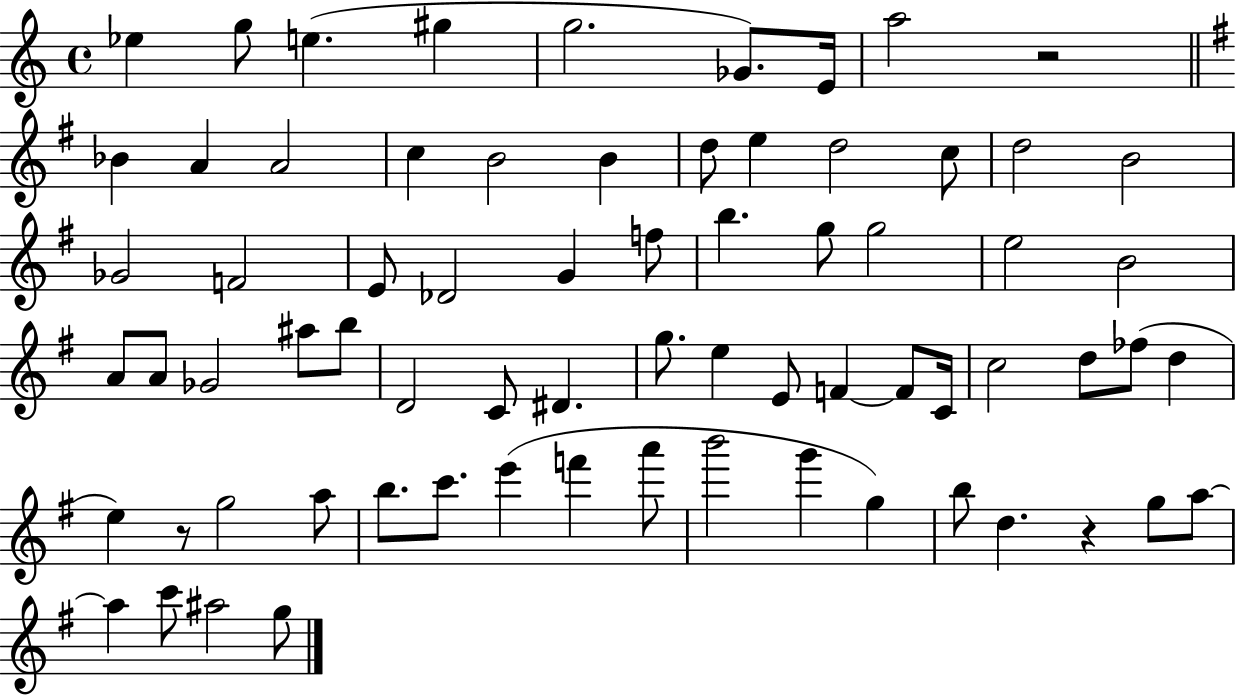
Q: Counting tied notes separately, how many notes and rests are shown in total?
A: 71